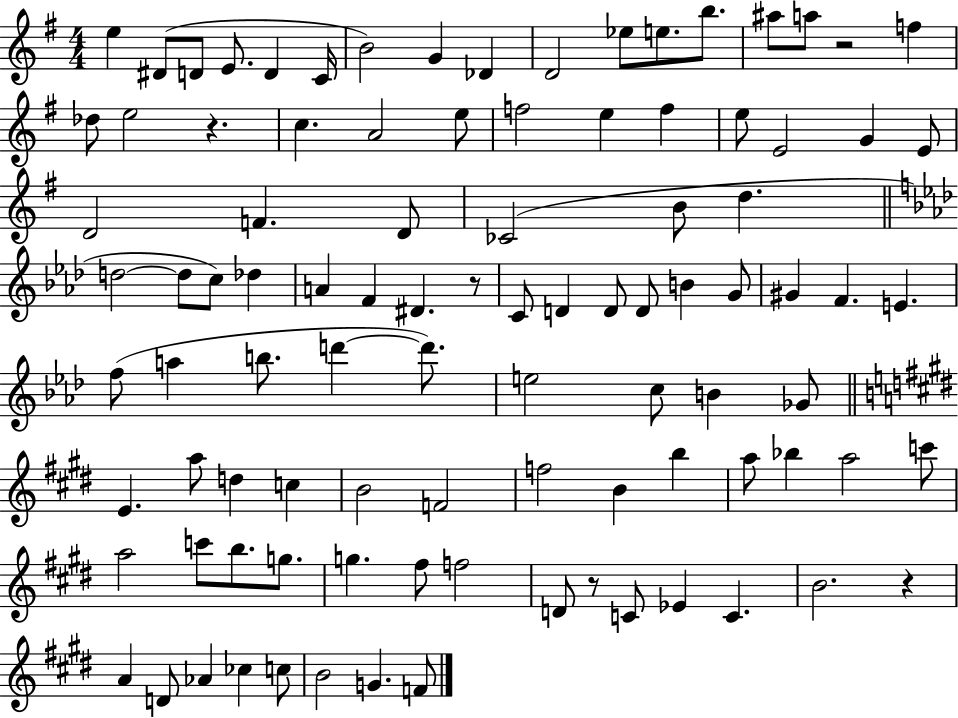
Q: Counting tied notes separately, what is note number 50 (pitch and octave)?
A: E4